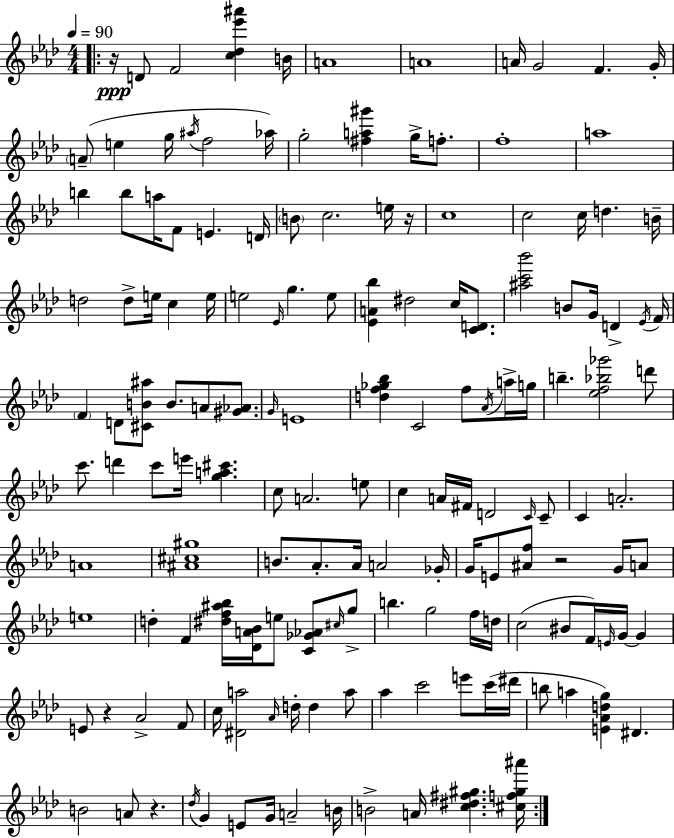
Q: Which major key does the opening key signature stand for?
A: Ab major